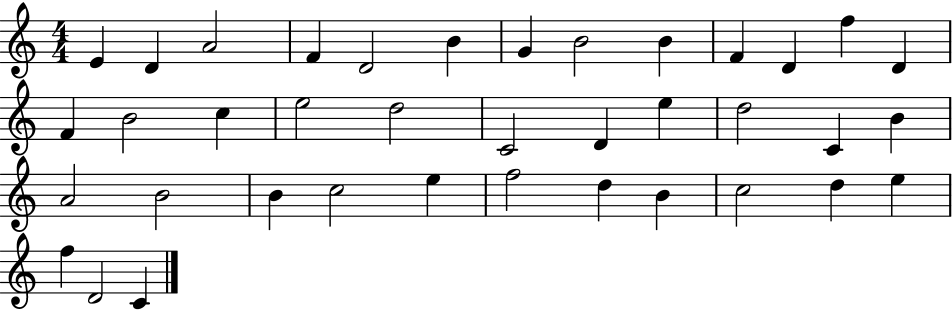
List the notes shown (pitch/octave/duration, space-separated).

E4/q D4/q A4/h F4/q D4/h B4/q G4/q B4/h B4/q F4/q D4/q F5/q D4/q F4/q B4/h C5/q E5/h D5/h C4/h D4/q E5/q D5/h C4/q B4/q A4/h B4/h B4/q C5/h E5/q F5/h D5/q B4/q C5/h D5/q E5/q F5/q D4/h C4/q